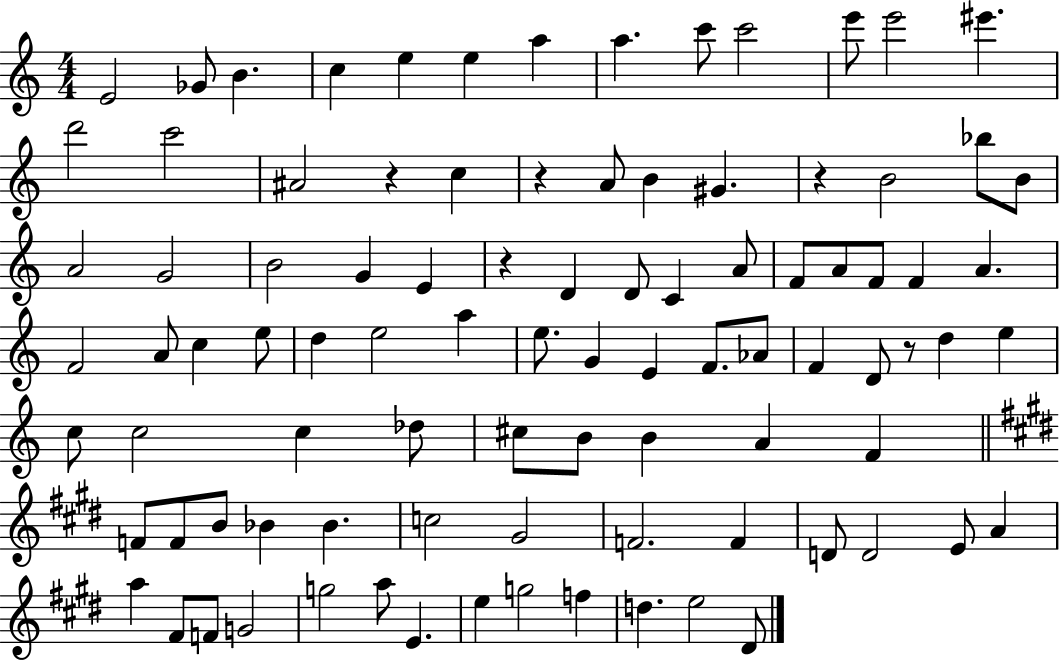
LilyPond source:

{
  \clef treble
  \numericTimeSignature
  \time 4/4
  \key c \major
  e'2 ges'8 b'4. | c''4 e''4 e''4 a''4 | a''4. c'''8 c'''2 | e'''8 e'''2 eis'''4. | \break d'''2 c'''2 | ais'2 r4 c''4 | r4 a'8 b'4 gis'4. | r4 b'2 bes''8 b'8 | \break a'2 g'2 | b'2 g'4 e'4 | r4 d'4 d'8 c'4 a'8 | f'8 a'8 f'8 f'4 a'4. | \break f'2 a'8 c''4 e''8 | d''4 e''2 a''4 | e''8. g'4 e'4 f'8. aes'8 | f'4 d'8 r8 d''4 e''4 | \break c''8 c''2 c''4 des''8 | cis''8 b'8 b'4 a'4 f'4 | \bar "||" \break \key e \major f'8 f'8 b'8 bes'4 bes'4. | c''2 gis'2 | f'2. f'4 | d'8 d'2 e'8 a'4 | \break a''4 fis'8 f'8 g'2 | g''2 a''8 e'4. | e''4 g''2 f''4 | d''4. e''2 dis'8 | \break \bar "|."
}